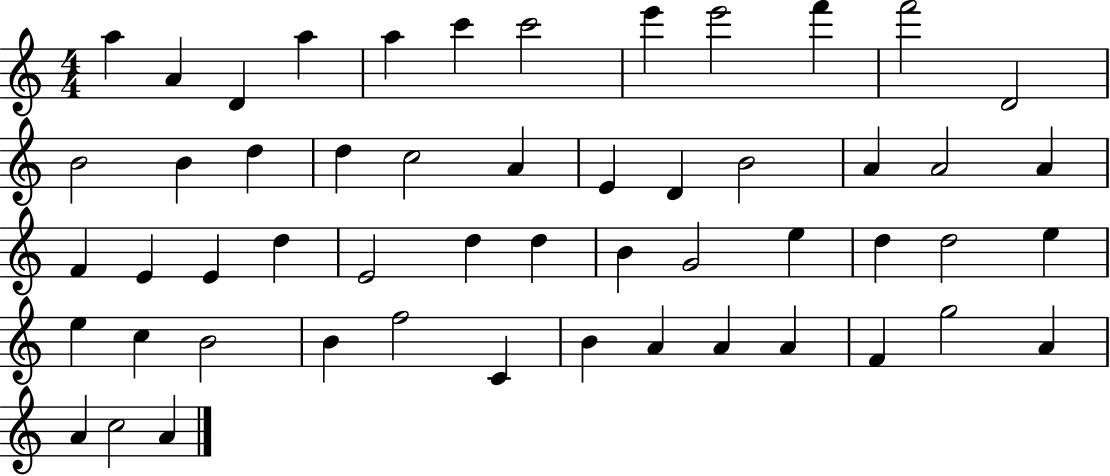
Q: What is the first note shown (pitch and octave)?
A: A5